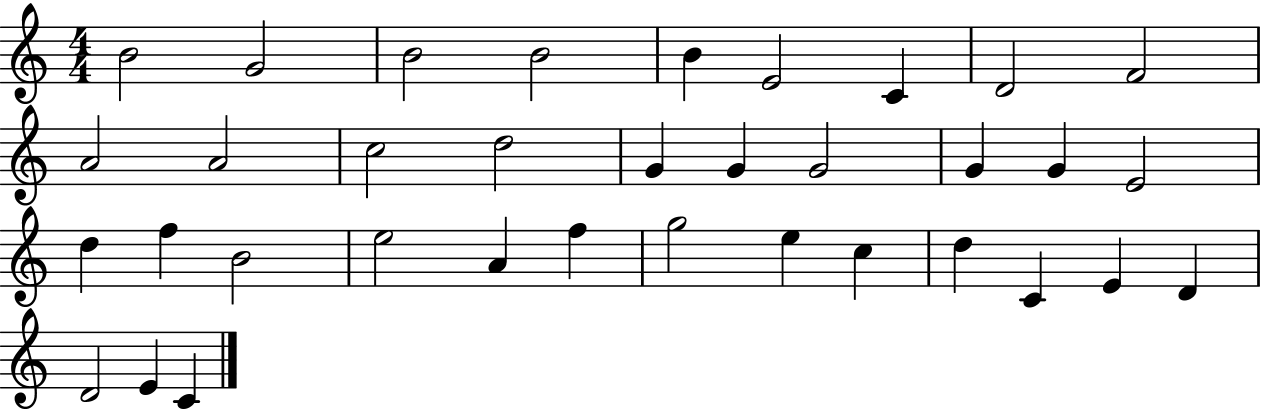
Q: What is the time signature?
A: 4/4